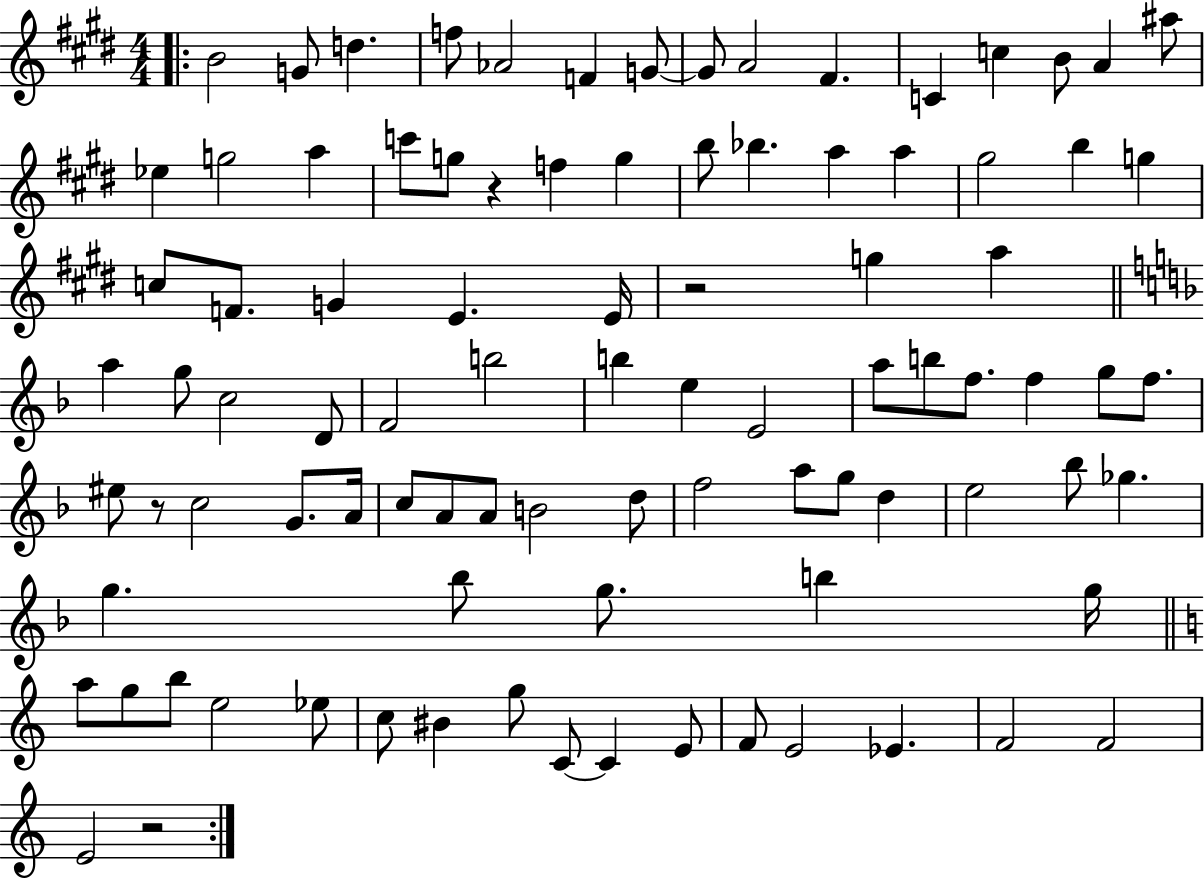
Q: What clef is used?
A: treble